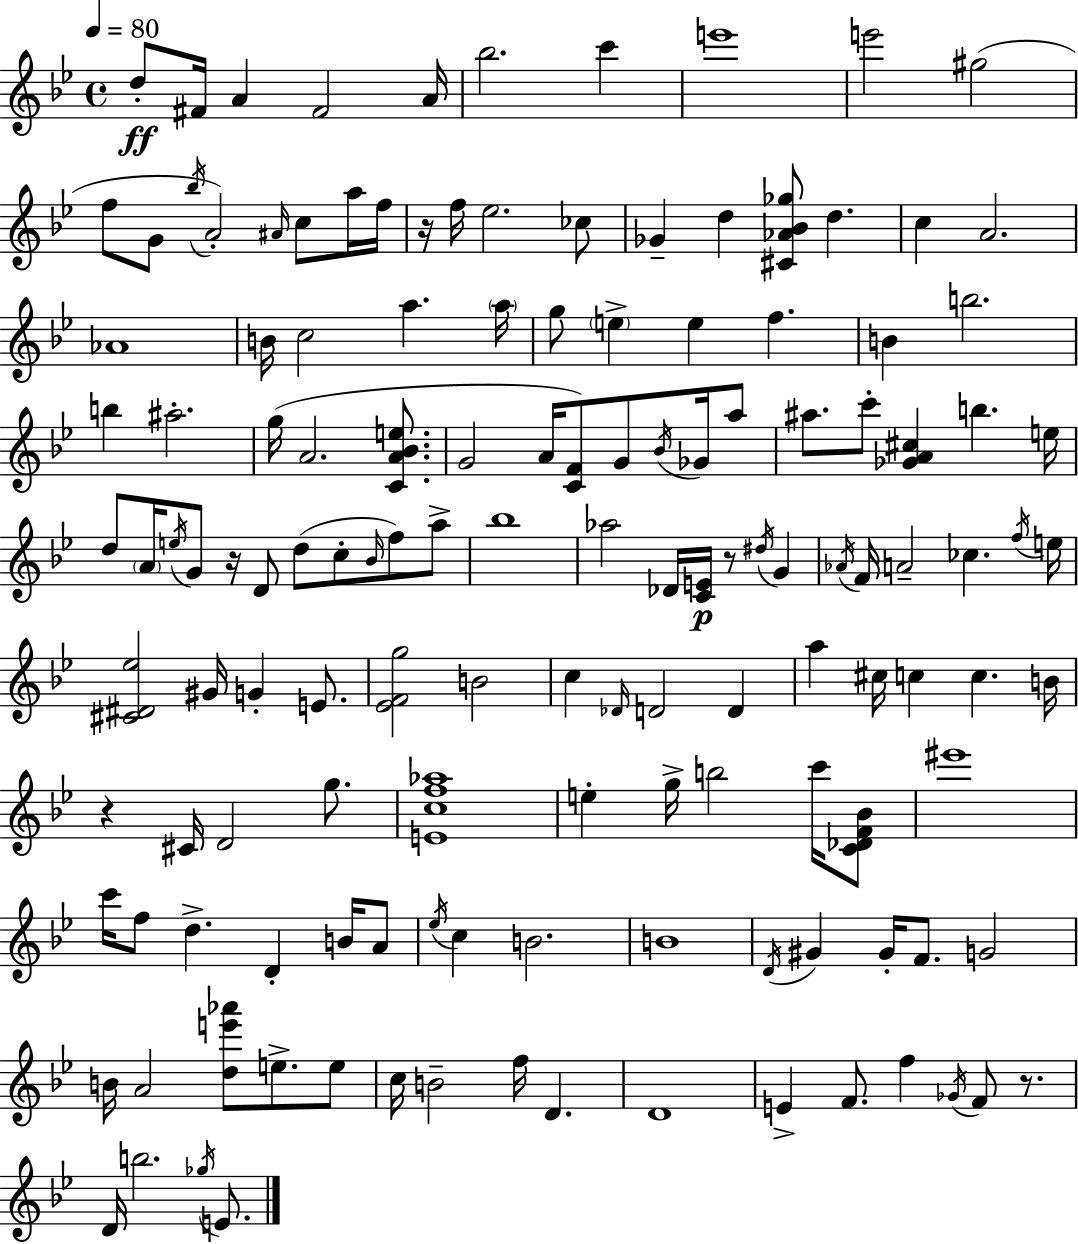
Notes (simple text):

D5/e F#4/s A4/q F#4/h A4/s Bb5/h. C6/q E6/w E6/h G#5/h F5/e G4/e {Bb5/s} A4/h {A#4/s} C5/e A5/s F5/s R/s F5/s Eb5/h. Cb5/e Gb4/q D5/q [C#4,Ab4,Bb4,Gb5]/e D5/q. C5/q A4/h. Ab4/w B4/s C5/h A5/q. A5/s G5/e E5/q E5/q F5/q. B4/q B5/h. B5/q A#5/h. G5/s A4/h. [C4,A4,Bb4,E5]/e. G4/h A4/s [C4,F4]/e G4/e {Bb4/s} Gb4/s A5/e A#5/e. C6/e [Gb4,A4,C#5]/q B5/q. E5/s D5/e A4/s {E5/s} G4/e R/s D4/e D5/e C5/e {Bb4/s} F5/e A5/e Bb5/w Ab5/h Db4/s [C4,E4]/s R/e {D#5/s} G4/q {Ab4/s} F4/s A4/h Cb5/q. {F5/s} E5/s [C#4,D#4,Eb5]/h G#4/s G4/q E4/e. [Eb4,F4,G5]/h B4/h C5/q {Db4/s} D4/h D4/q A5/q C#5/s C5/q C5/q. B4/s R/q C#4/s D4/h G5/e. [E4,C5,F5,Ab5]/w E5/q G5/s B5/h C6/s [C4,Db4,F4,Bb4]/e E#6/w C6/s F5/e D5/q. D4/q B4/s A4/e {Eb5/s} C5/q B4/h. B4/w {D4/s} G#4/q G#4/s F4/e. G4/h B4/s A4/h [D5,E6,Ab6]/e E5/e. E5/e C5/s B4/h F5/s D4/q. D4/w E4/q F4/e. F5/q {Gb4/s} F4/e R/e. D4/s B5/h. {Gb5/s} E4/e.